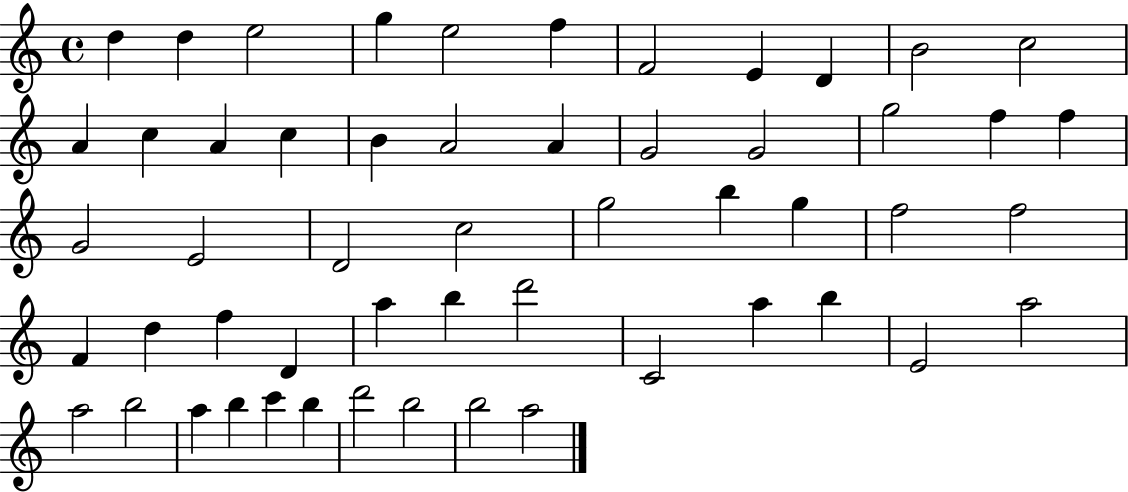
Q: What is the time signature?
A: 4/4